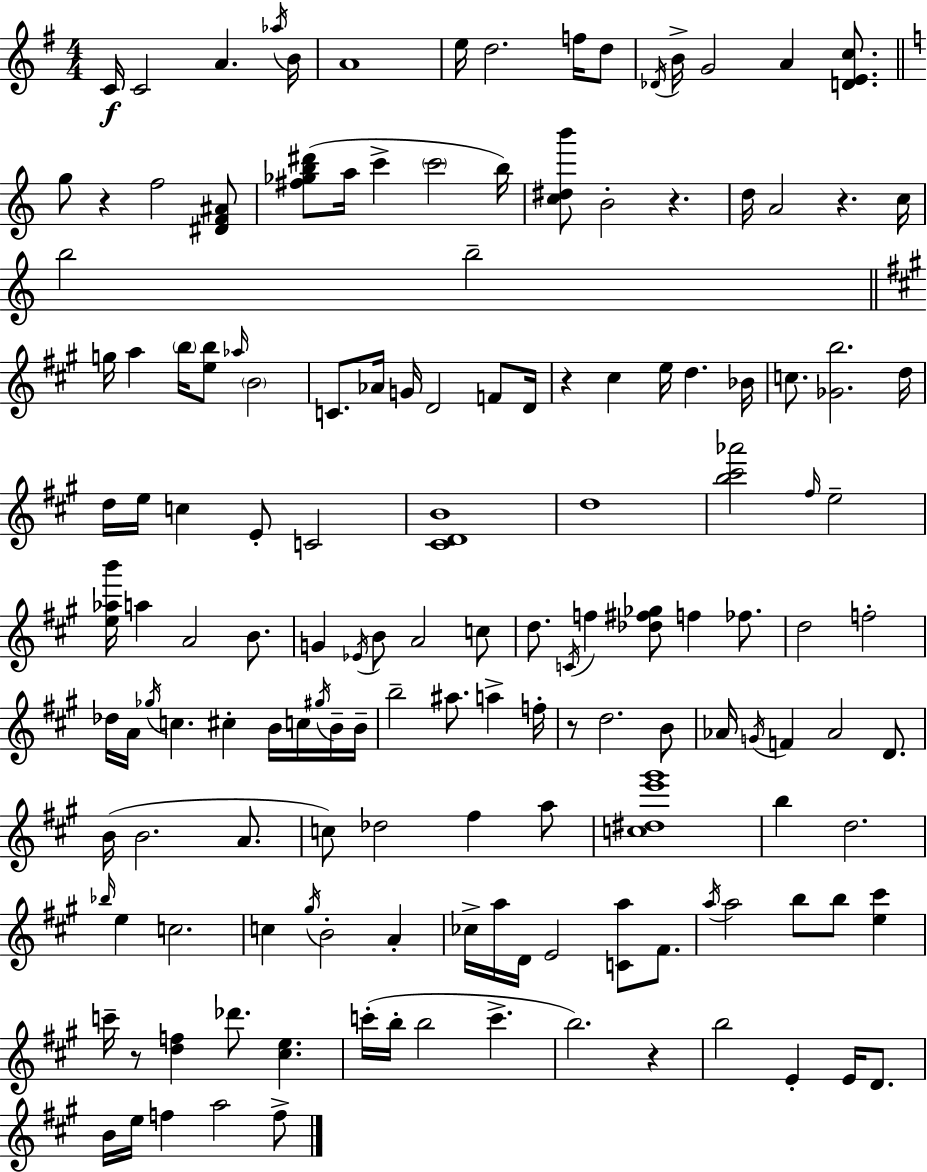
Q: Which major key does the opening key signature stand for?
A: G major